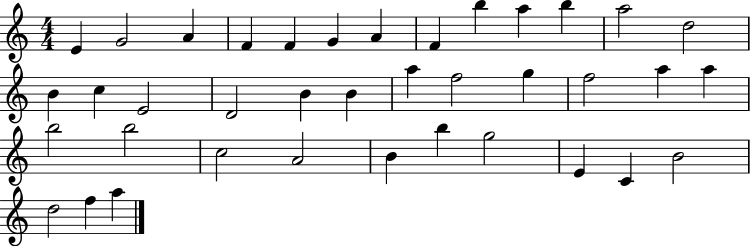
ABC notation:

X:1
T:
M:4/4
L:1/8
K:C
E2 G4 A2 | F2 F2 G2 A2 | F2 b2 a2 b2 | a4 d4 |
B2 c2 E4 | D4 B2 B2 | a2 f4 g2 | f4 a2 a2 |
b4 b4 | c4 A4 | B2 b2 g4 | E2 C2 B4 |
d4 f2 a2 |]